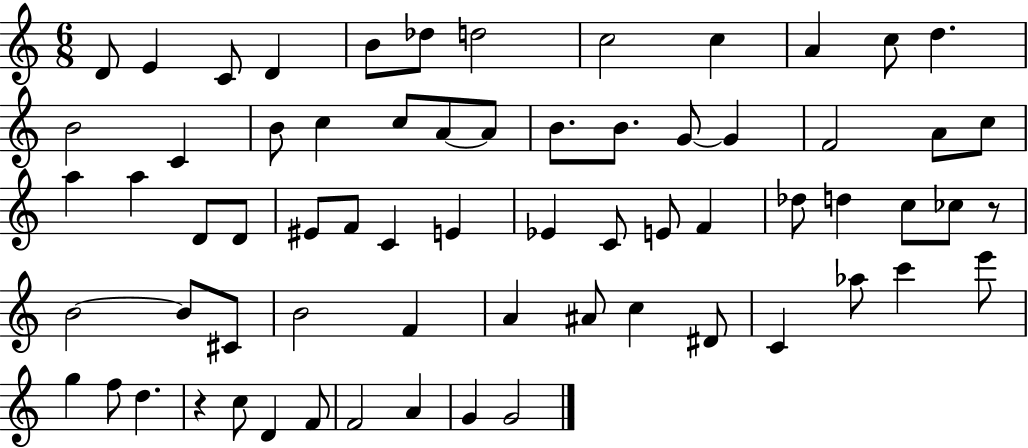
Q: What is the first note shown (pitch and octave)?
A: D4